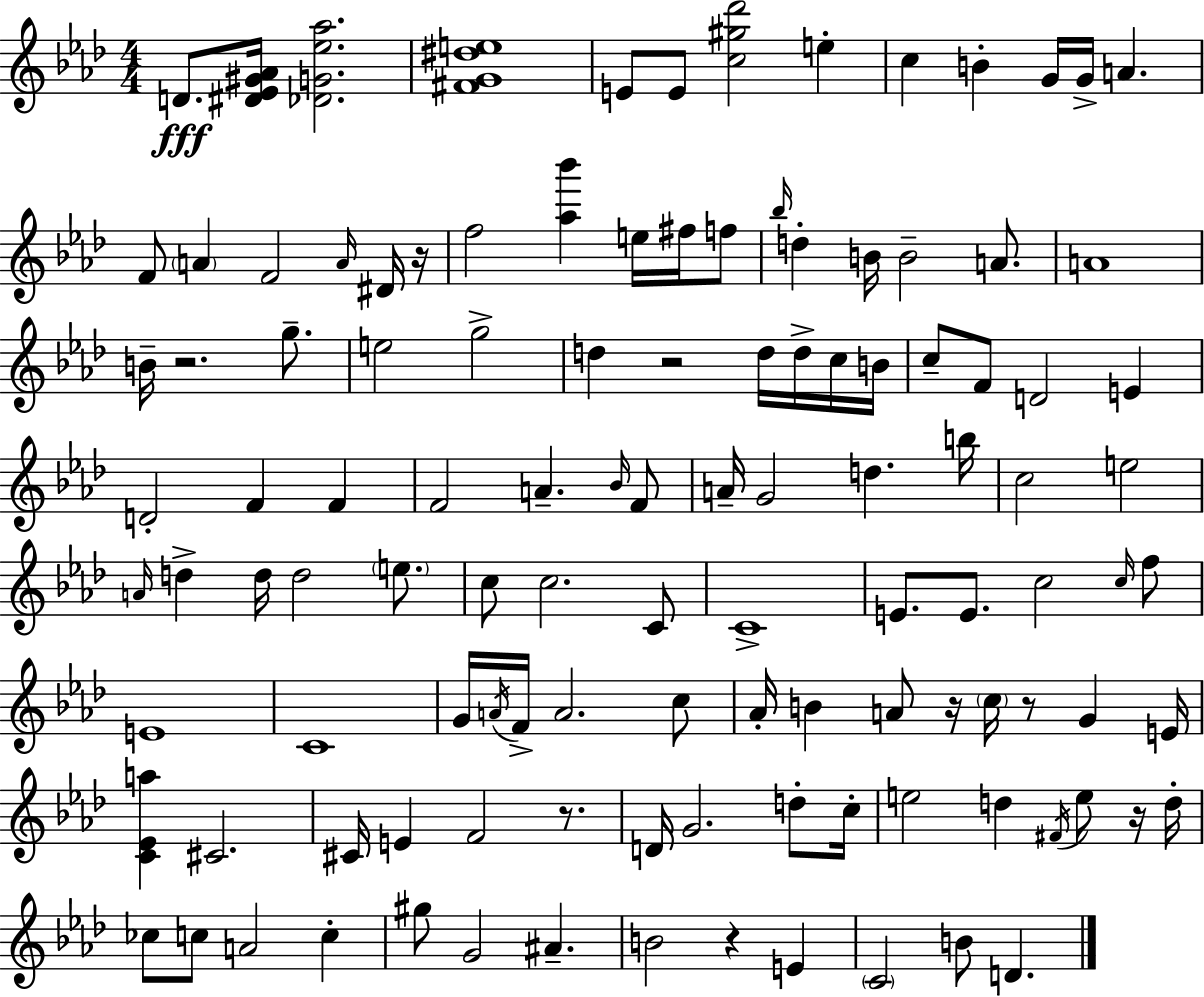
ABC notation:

X:1
T:
M:4/4
L:1/8
K:Fm
!fff!=D3/2 [^DE^GA]/2 [_D=Gea]6 | [^FG^d=e]8 | =E =E [c^gd']4 .=e2 | c2 .=B2 G/2 !accent!G/2 =A3 |
F =A2 F4 {=A/2} ^D/2 z/2 | f4 [ab']2 =e/2 ^f/2 =f | {b/2} .=d2 =B/2 !tenuto!=B4 =A3/2 | =A8 |
!tenuto!=B/2 z6 !tenuto!g3/2 | =e4 !accent!g4 | =d2 z4 =d/2 !accent!=d/2 c/2 =B/2 | !tenuto!c F =D4 =E2 |
.=D4 F2 F2 | F4 !tenuto!=A3 {B/2} F | !tenuto!=A/2 G4 =d3 =b/2 | c4 =e4 |
{=A/2} !accent!=d2 =d/2 =d4 =e3/2 | c c6 C | !accent!C8 | =E3/2 =E3/2 c4 {c/2} f |
=E8 | C8 | G/2 {/=A/2} !accent!F/2 =A6 c | .A/2 =B2 =A z/2 c/2 z G2 =E/2 |
[CE=a]2 ^C6 | ^C/2 =E2 F4 z3/2 | =D/2 G6 .=d .c/2 | =e4 =d2 {/^F/2} =e z/2 .=d/2 |
_c =c =A4 .=c2 | ^g =G4 !tenuto!^A3 | =B4 z2 =E2 | C4 =B =D3 |]